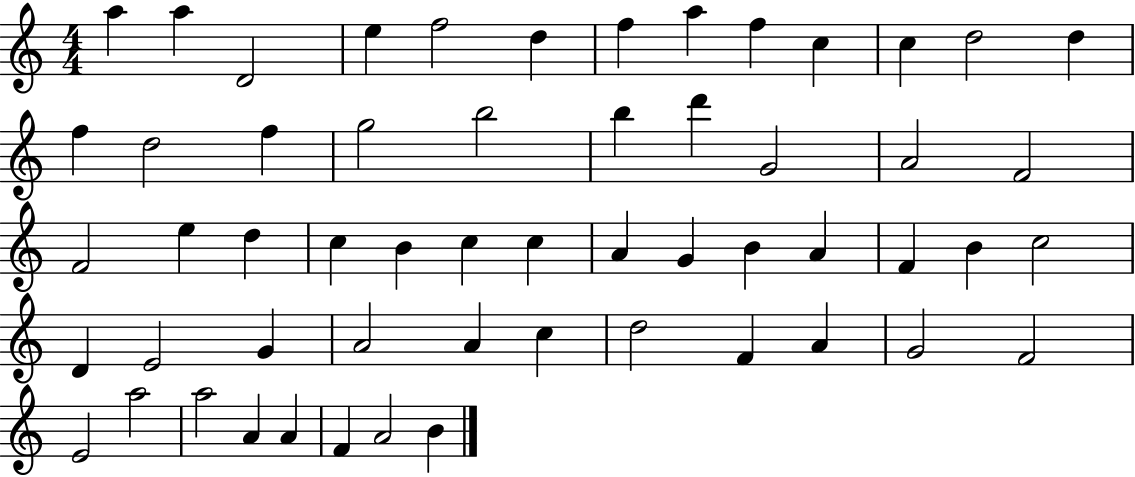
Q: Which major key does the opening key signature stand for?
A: C major